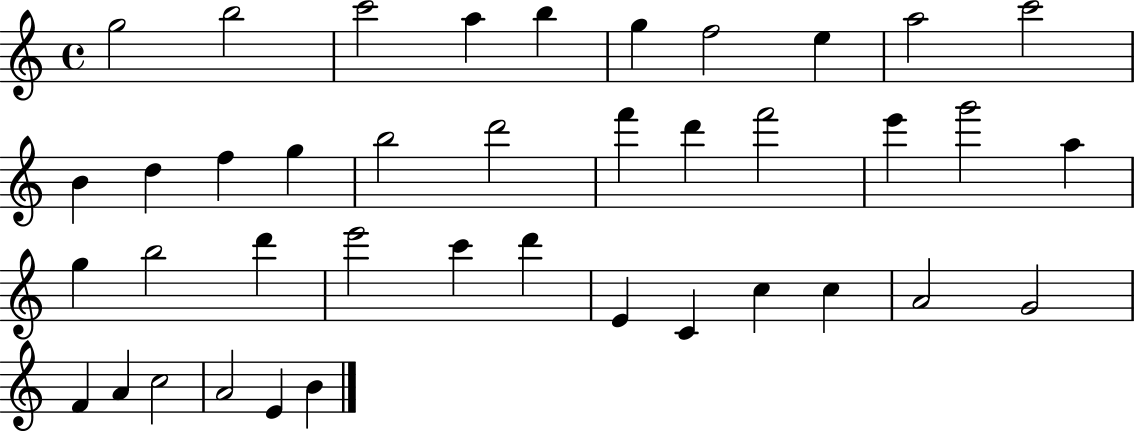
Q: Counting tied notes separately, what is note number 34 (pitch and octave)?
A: G4